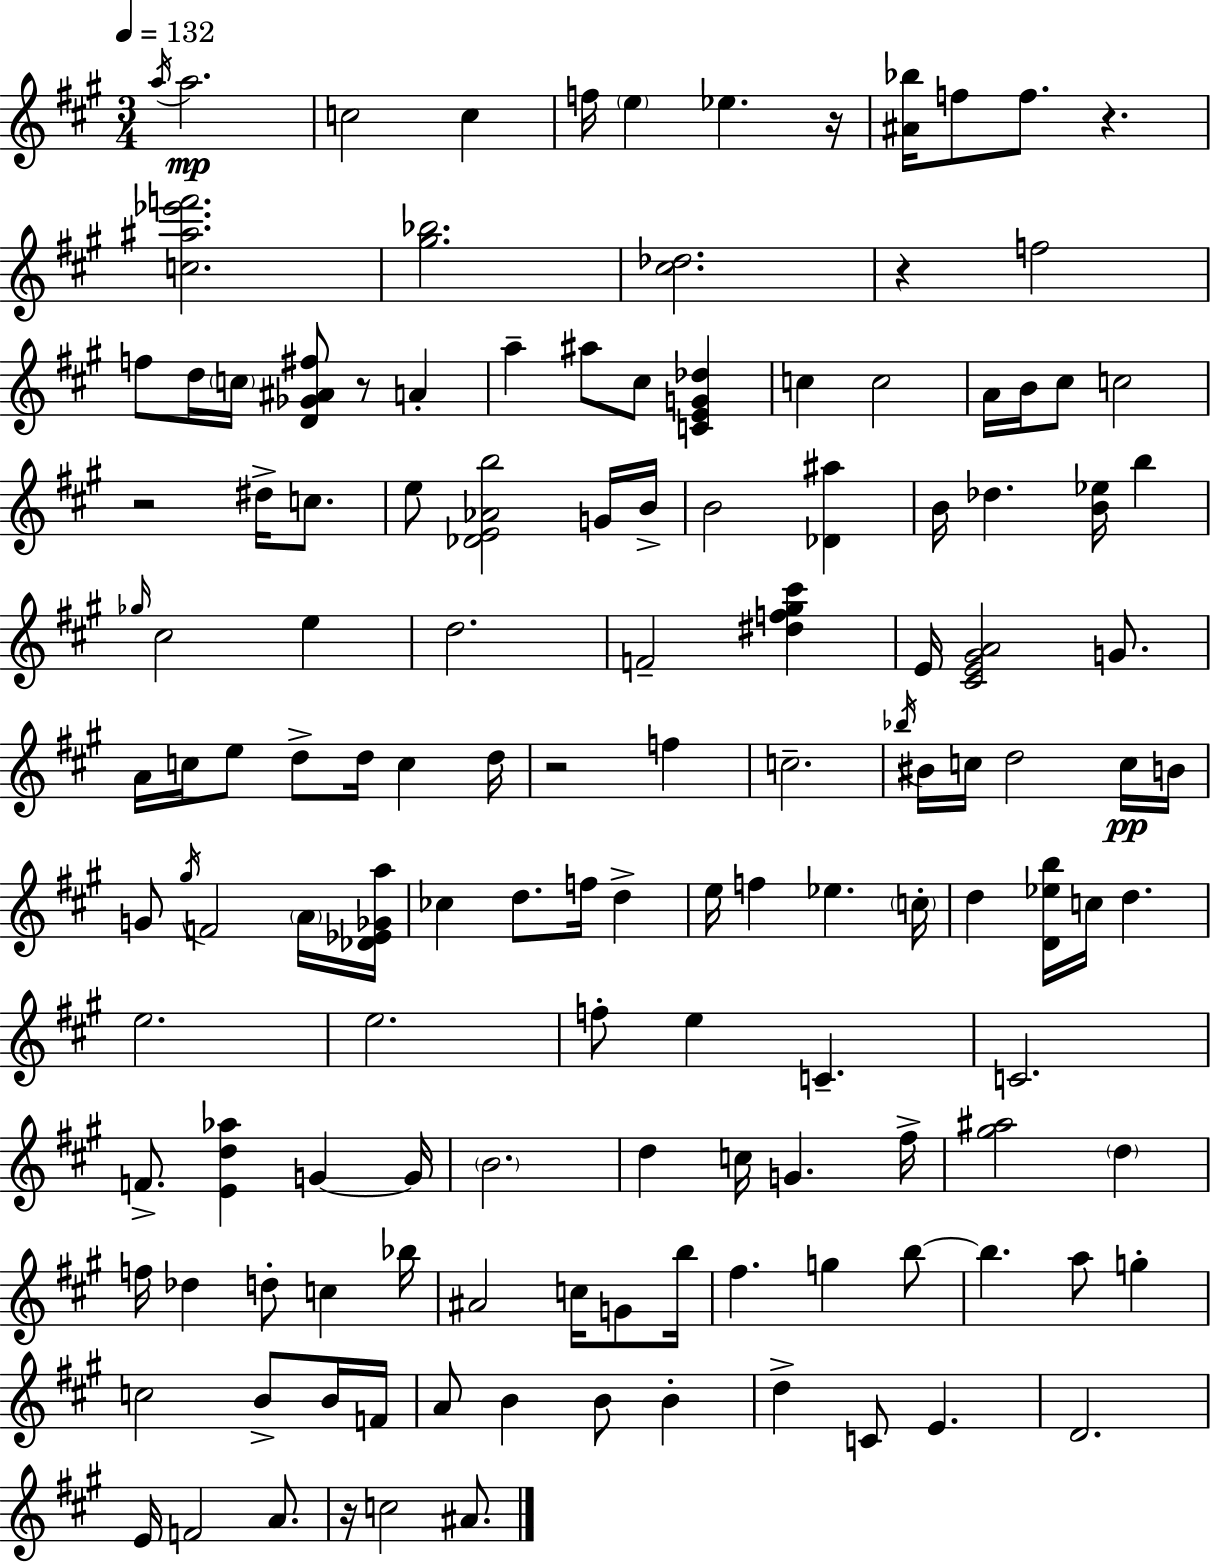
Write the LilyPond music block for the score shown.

{
  \clef treble
  \numericTimeSignature
  \time 3/4
  \key a \major
  \tempo 4 = 132
  \acciaccatura { a''16 }\mp a''2. | c''2 c''4 | f''16 \parenthesize e''4 ees''4. r16 | <ais' bes''>16 f''8 f''8. r4. | \break <c'' ais'' ees''' f'''>2. | <gis'' bes''>2. | <cis'' des''>2. | r4 f''2 | \break f''8 d''16 \parenthesize c''16 <d' ges' ais' fis''>8 r8 a'4-. | a''4-- ais''8 cis''8 <c' e' g' des''>4 | c''4 c''2 | a'16 b'16 cis''8 c''2 | \break r2 dis''16-> c''8. | e''8 <des' e' aes' b''>2 g'16 b'16-> | b'2 <des' ais''>4 | b'16 des''4. <b' ees''>16 b''4 | \break \grace { ges''16 } cis''2 e''4 | d''2. | f'2-- <dis'' f'' gis'' cis'''>4 | e'16 <cis' e' gis' a'>2 g'8. | \break a'16 c''16 e''8 d''8-> d''16 c''4 d''16 | r2 f''4 | c''2.-- | \acciaccatura { bes''16 } bis'16 c''16 d''2 c''16\pp b'16 | \break g'8 \acciaccatura { gis''16 } f'2 \parenthesize a'16 <des' ees' ges' a''>16 | ces''4 d''8. f''16 d''4-> | e''16 f''4 ees''4. \parenthesize c''16-. | d''4 <d' ees'' b''>16 c''16 d''4. | \break e''2. | e''2. | f''8-. e''4 c'4.-- | c'2. | \break f'8.-> <e' d'' aes''>4 g'4~ g'16 | \parenthesize b'2. | d''4 c''16 g'4. fis''16-> | <gis'' ais''>2 \parenthesize d''4 | \break f''16 des''4 d''8-. c''4 bes''16 | ais'2 c''16 g'8 b''16 | fis''4. g''4 b''8~ | b''4. a''8 g''4-. | \break c''2 b'8-> b'16 f'16 | a'8 b'4 b'8 b'4-. | d''4-> c'8 e'4. | d'2. | \break e'16 f'2 a'8. | r16 c''2 ais'8. | \bar "|."
}